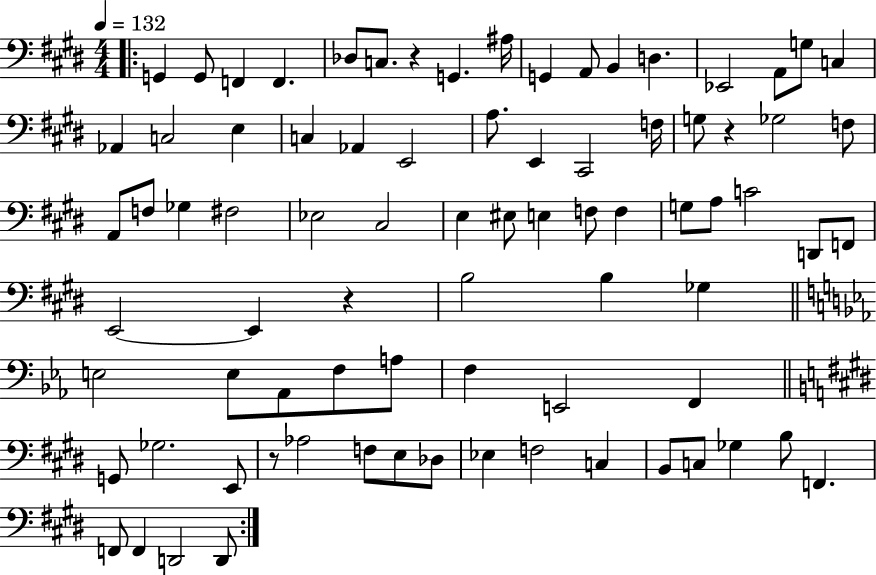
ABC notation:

X:1
T:
M:4/4
L:1/8
Q:1/4=132
K:E clef=bass
|: =G,,2 =G,, =F,,2 =F,,3 | _D, =C,3/2 z2 =G,,3 ^A,/2 | =G,,2 A,, B,,2 =D,3 | _E,,4 A,, =G, =C,2 |
_A,,2 =C,4 E,2 | =C,2 _A,,2 E,,4 | A,3/2 E,,2 C,,4 =F,/2 | =G, z2 _G,4 =F, |
A,, =F, _G,2 ^F,4 | _E,4 C,4 | E,2 ^E, =E,2 =F, =F,2 | =G, A, =C4 =D,, =F,, |
E,,4- E,,2 z2 | B,4 B,2 _G,2 ||
K:Eb clef=bass
=E,4 =E, A,, F, =A, | F,2 =E,,4 F,,2 ||
K:E clef=bass
=G,, _G,6 E,, | z _A,4 =F, E, _D, | _E,2 =F,4 =C,2 | B,, =C, _G,2 B, =F,,3 |
=F,, =F,,2 =D,,4 =D,, :|